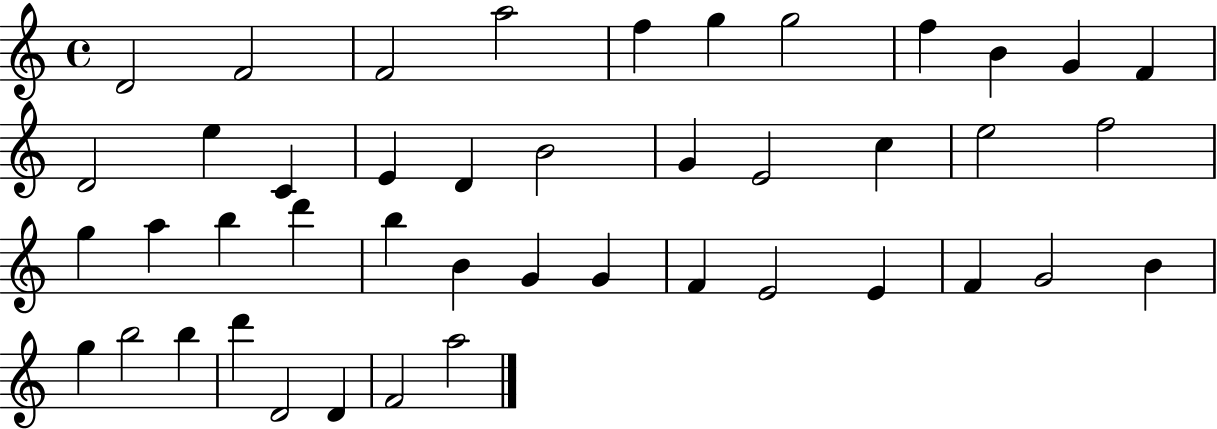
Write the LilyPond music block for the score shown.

{
  \clef treble
  \time 4/4
  \defaultTimeSignature
  \key c \major
  d'2 f'2 | f'2 a''2 | f''4 g''4 g''2 | f''4 b'4 g'4 f'4 | \break d'2 e''4 c'4 | e'4 d'4 b'2 | g'4 e'2 c''4 | e''2 f''2 | \break g''4 a''4 b''4 d'''4 | b''4 b'4 g'4 g'4 | f'4 e'2 e'4 | f'4 g'2 b'4 | \break g''4 b''2 b''4 | d'''4 d'2 d'4 | f'2 a''2 | \bar "|."
}